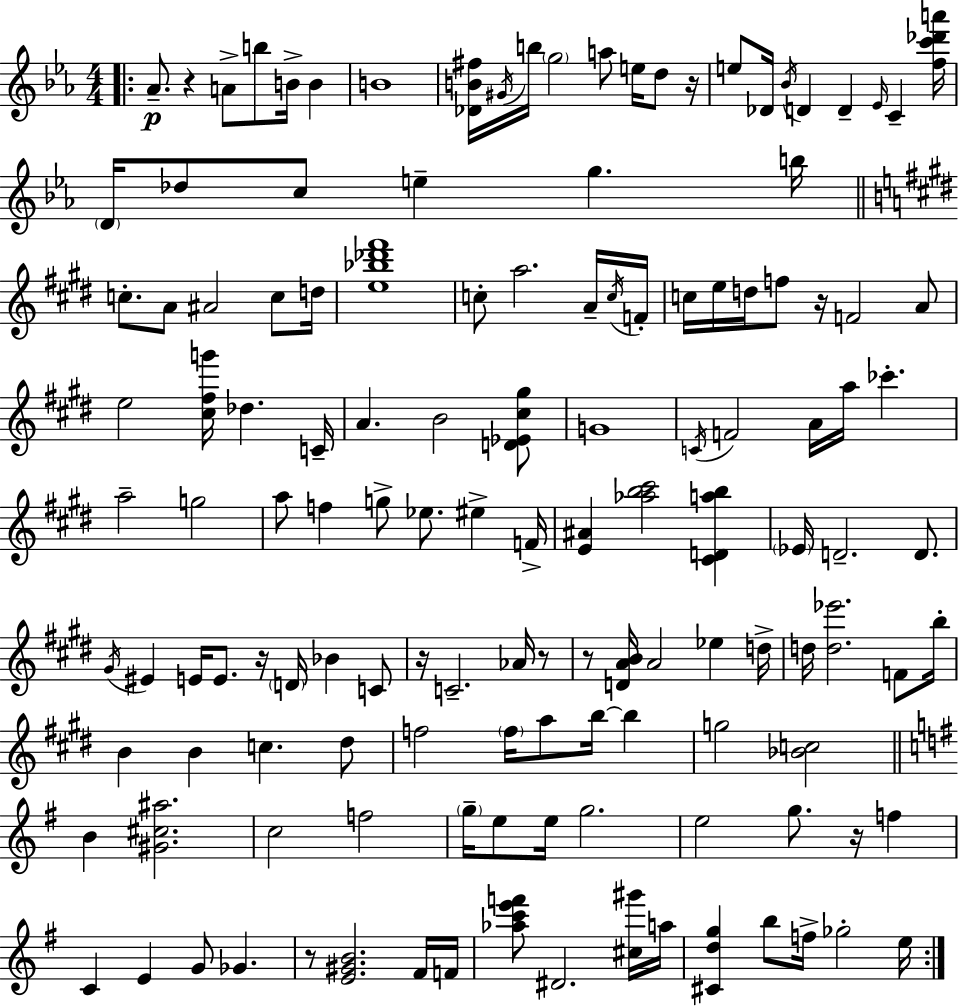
Ab4/e. R/q A4/e B5/e B4/s B4/q B4/w [Db4,B4,F#5]/s {G#4/s} B5/s G5/h A5/e E5/s D5/e R/s E5/e Db4/s {Bb4/s} D4/q D4/q {Eb4/s} C4/q [F5,C6,Db6,A6]/s D4/s Db5/e C5/e E5/q G5/q. B5/s C5/e. A4/e A#4/h C5/e D5/s [E5,Bb5,Db6,F#6]/w C5/e A5/h. A4/s {C5/s} F4/s C5/s E5/s D5/s F5/e R/s F4/h A4/e E5/h [C#5,F#5,G6]/s Db5/q. C4/s A4/q. B4/h [D4,Eb4,C#5,G#5]/e G4/w {C4/s} F4/h A4/s A5/s Cb6/q. A5/h G5/h A5/e F5/q G5/e Eb5/e. E#5/q F4/s [E4,A#4]/q [Ab5,B5,C#6]/h [C#4,D4,A5,B5]/q Eb4/s D4/h. D4/e. {G#4/s} E#4/q E4/s E4/e. R/s D4/s Bb4/q C4/e R/s C4/h. Ab4/s R/e R/e [D4,A4,B4]/s A4/h Eb5/q D5/s D5/s [D5,Eb6]/h. F4/e B5/s B4/q B4/q C5/q. D#5/e F5/h F5/s A5/e B5/s B5/q G5/h [Bb4,C5]/h B4/q [G#4,C#5,A#5]/h. C5/h F5/h G5/s E5/e E5/s G5/h. E5/h G5/e. R/s F5/q C4/q E4/q G4/e Gb4/q. R/e [E4,G#4,B4]/h. F#4/s F4/s [Ab5,C6,E6,F6]/e D#4/h. [C#5,G#6]/s A5/s [C#4,D5,G5]/q B5/e F5/s Gb5/h E5/s